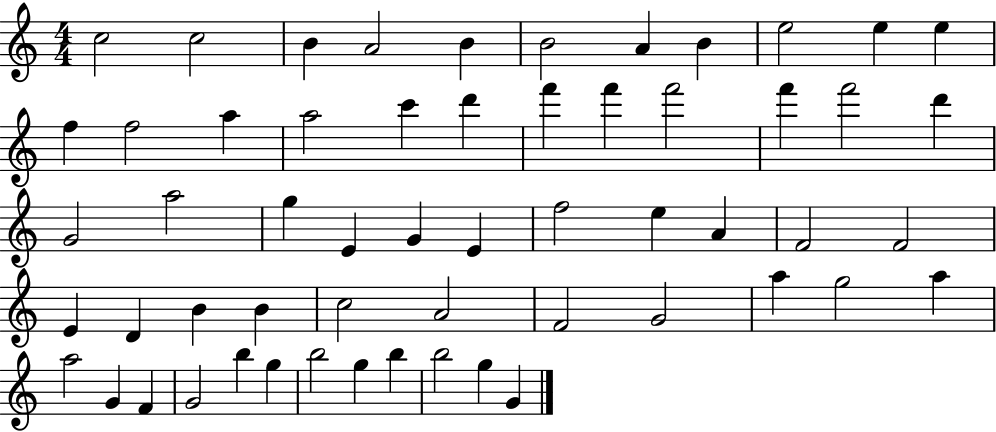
X:1
T:
M:4/4
L:1/8
K:C
c4 c4 | B2 A4 B2 | B4 A2 B2 | e4 e2 e2 |
f2 f4 a2 | a4 c'2 d'2 | f'2 f'2 f'4 | f'2 f'4 d'2 |
G4 a4 | g2 E2 G2 E2 | f4 e2 A2 | F4 F4 |
E2 D2 B2 B2 | c4 A4 | F4 G4 | a2 g4 a2 |
a4 G2 F2 | G4 b2 g2 | b4 g2 b2 | b4 g2 G2 |]